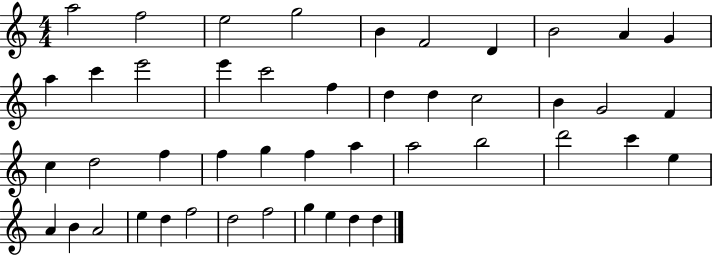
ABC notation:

X:1
T:
M:4/4
L:1/8
K:C
a4 f4 | e4 g4 | B2 F4 D2 | B4 A2 G2 |
a2 c'2 e'4 | e'2 c'4 f2 | d2 d2 c4 | B2 G4 F2 |
c2 d4 f2 | f2 g2 f2 a2 | a4 b4 | d'4 c'2 e2 |
A2 B2 A4 | e2 d2 f4 | d4 f4 | g2 e2 d2 d2 |]